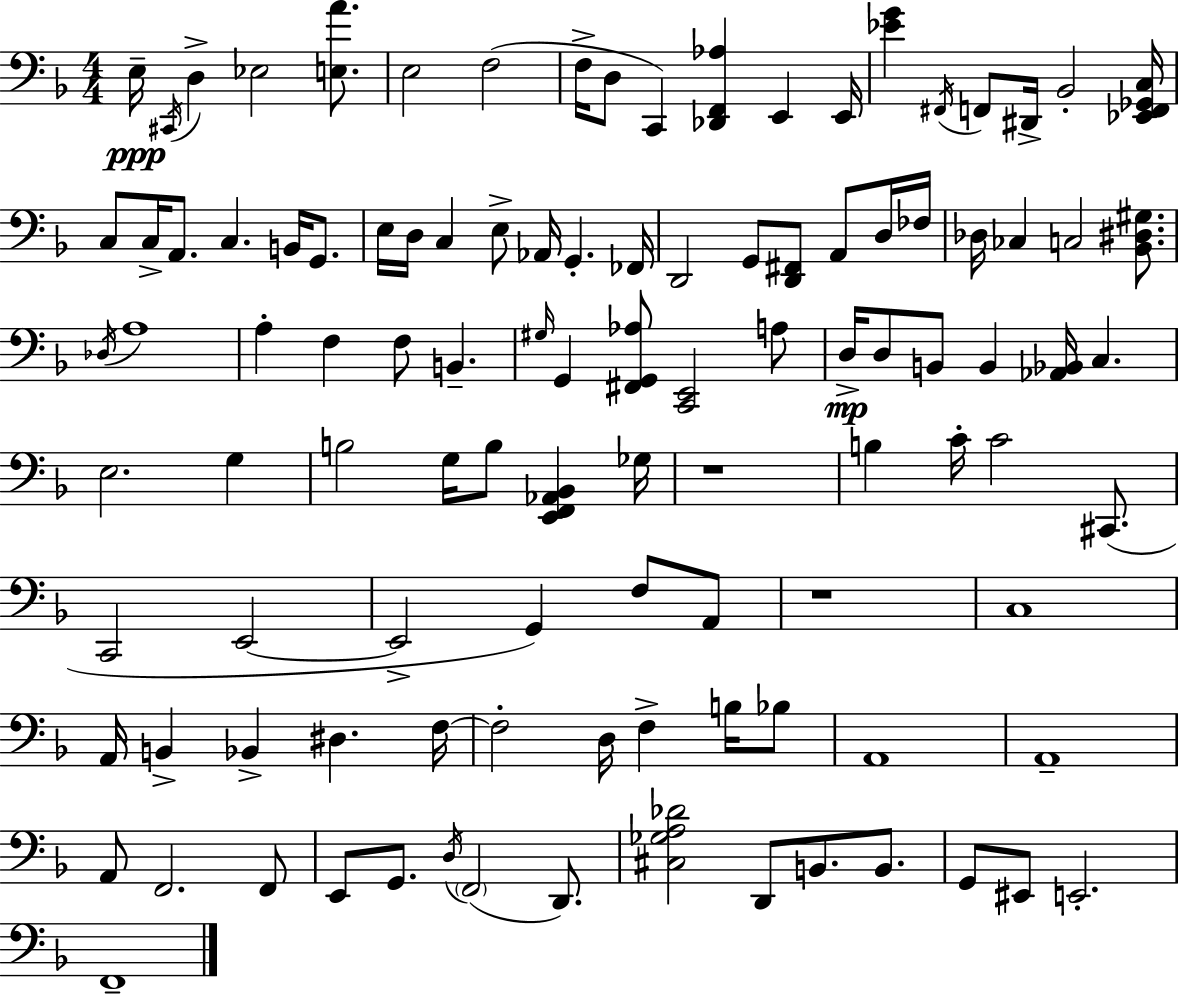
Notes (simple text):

E3/s {C#2/s} D3/q Eb3/h [E3,A4]/e. E3/h F3/h F3/s D3/e C2/q [Db2,F2,Ab3]/q E2/q E2/s [Eb4,G4]/q {F#2/s} F2/e D#2/s Bb2/h [Eb2,F2,Gb2,C3]/s C3/e C3/s A2/e. C3/q. B2/s G2/e. E3/s D3/s C3/q E3/e Ab2/s G2/q. Fb2/s D2/h G2/e [D2,F#2]/e A2/e D3/s Fb3/s Db3/s Cb3/q C3/h [Bb2,D#3,G#3]/e. {Db3/s} A3/w A3/q F3/q F3/e B2/q. {G#3/s} G2/q [F#2,G2,Ab3]/e [C2,E2]/h A3/e D3/s D3/e B2/e B2/q [Ab2,Bb2]/s C3/q. E3/h. G3/q B3/h G3/s B3/e [E2,F2,Ab2,Bb2]/q Gb3/s R/w B3/q C4/s C4/h C#2/e. C2/h E2/h E2/h G2/q F3/e A2/e R/w C3/w A2/s B2/q Bb2/q D#3/q. F3/s F3/h D3/s F3/q B3/s Bb3/e A2/w A2/w A2/e F2/h. F2/e E2/e G2/e. {D3/s} F2/h D2/e. [C#3,Gb3,A3,Db4]/h D2/e B2/e. B2/e. G2/e E#2/e E2/h. F2/w